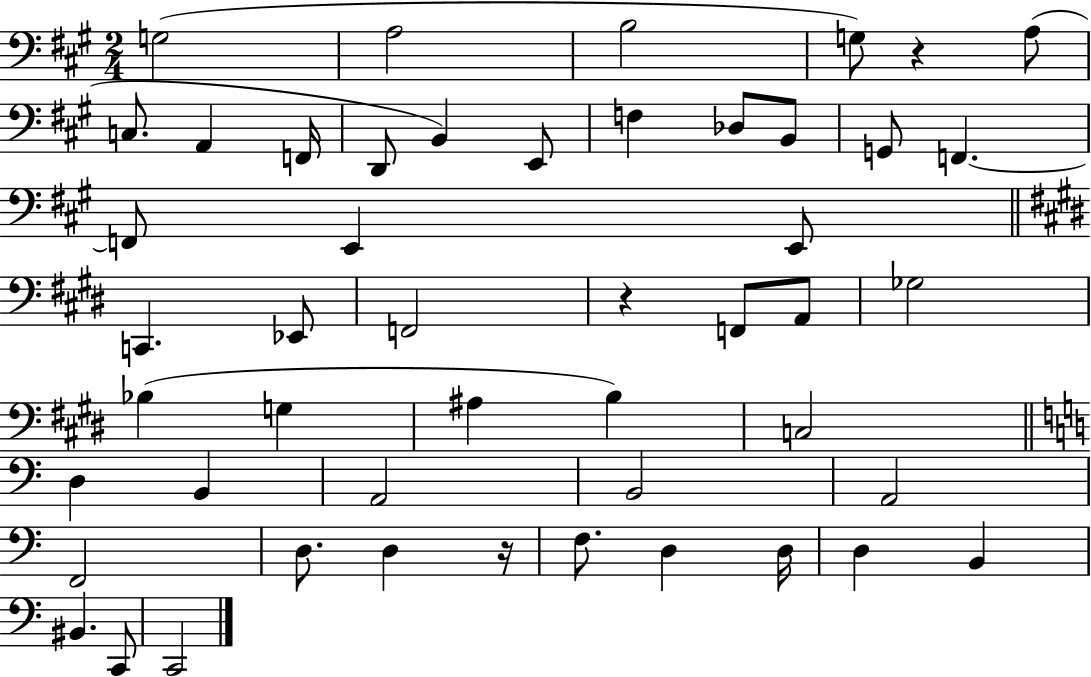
X:1
T:
M:2/4
L:1/8
K:A clef=bass
(=G,4 | A,4 | B,4 | =G,) z2 (A, |
=C,3/2 A,,2 =F,,/2 | D,, B,,2) E,, | =F,2 _D, B,, | =G,, =F,,3- |
=F,, E,,2 E,, ||
K:E clef=bass
=C,,3 _E,, | =F,,4 | z2 =F,, A,, | _G,4 |
(_B,2 =G,2 | ^A,2 B,2) | =C,4 ||
K:Am clef=bass
D,2 B,,2 | A,,4 | B,,4 | A,,4 |
F,,4 | D,3/2 D,2 z/2 | F,3/2 D,2 D,/2 | D,2 B,,2 |
^B,,3 C,, | C,,4 |]